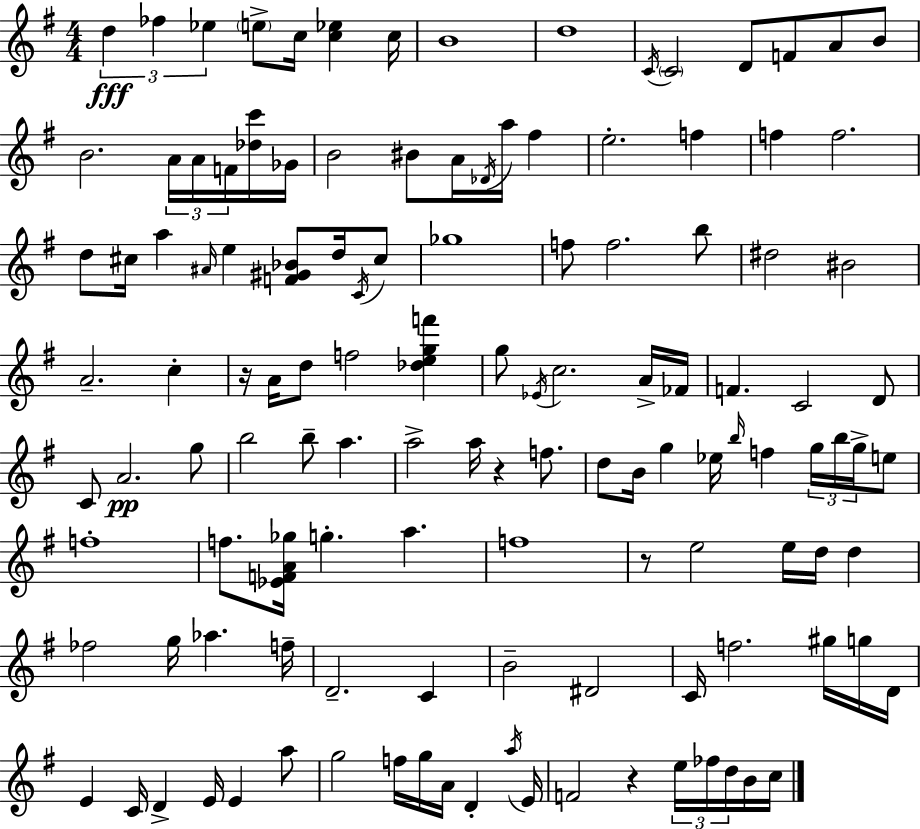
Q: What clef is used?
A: treble